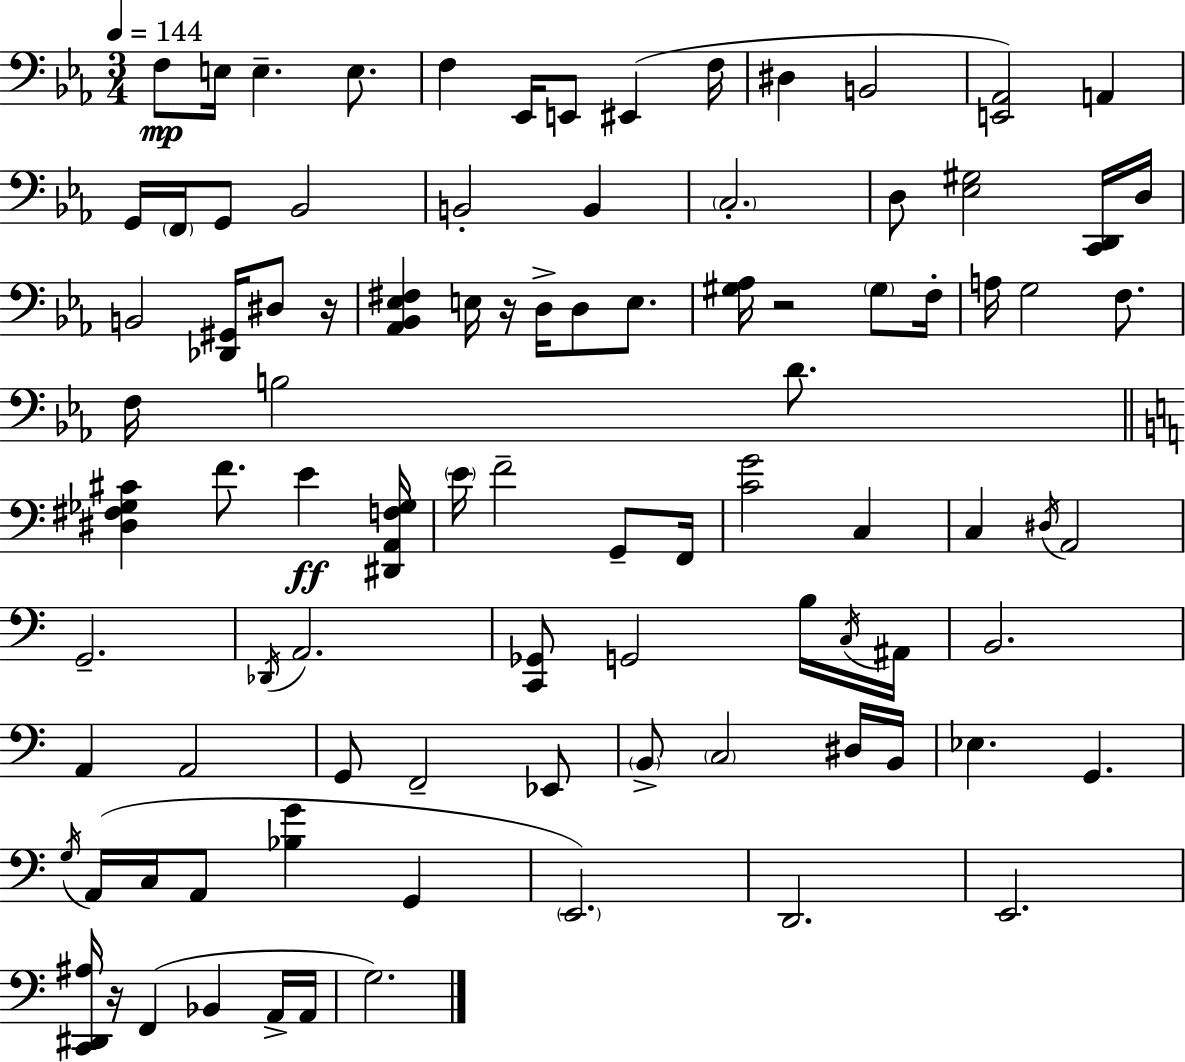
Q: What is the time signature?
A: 3/4